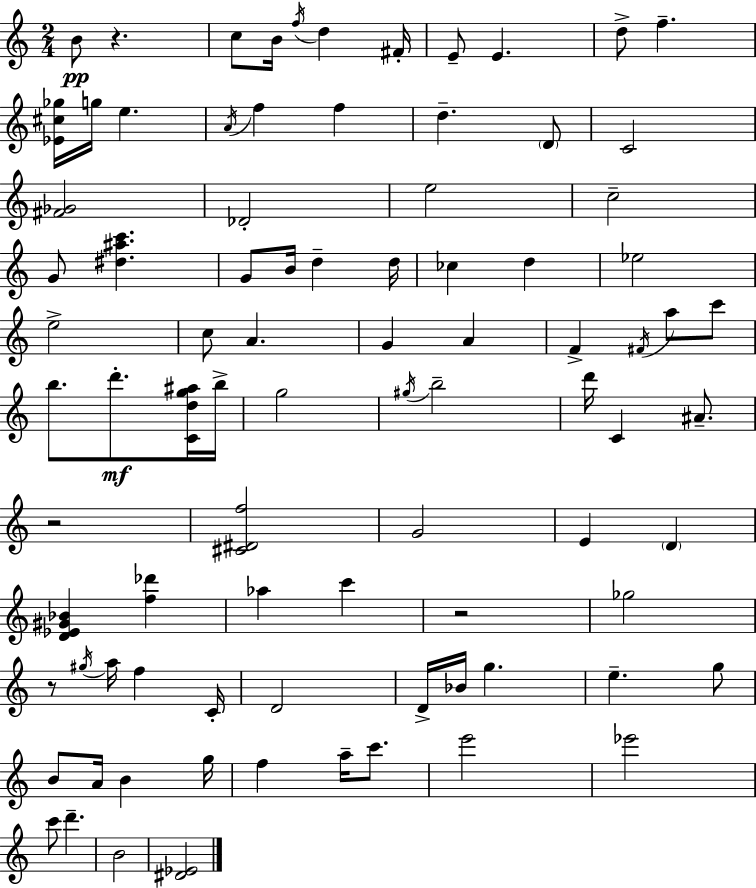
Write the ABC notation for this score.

X:1
T:
M:2/4
L:1/8
K:C
!pp!B z3 | c B/2 {/f/2} d2 .^F/2 | !tenuto!E E3 | !accent!d !tenuto!f3 |
[_E^c_g]/2 =g/2 =e3 | {/A/2} f2 f2 | !tenuto!d3 D | C4 |
[^F_G]4 | ._D4 | e4 | !tenuto!c4 |
G [^d^ac']3 | G B/2 !tenuto!d2 d/2 | _c2 d2 | _e4 |
!accent!e4 | c A3 | G2 A2 | !accent!F2 {/^F/2} a c' |
b3/2 !mf!.d'3/2 [Cdg^a]/2 !accent!b/2 | g4 | {/^g/2} !tenuto!b4 | d'/2 C2 !tenuto!^A3/2 |
z4 | [^C^Df]4 | G4 | E2 D2 |
[D_E^G_B]2 [f_d']2 | _a2 c'2 | z4 | _g4 |
z {/^g/2} a/2 f2 .C/2 | D4 | !accent!D/2 _B/2 g3 | !tenuto!e3 g |
B A/2 B2 g/2 | f2 !tenuto!a/2 c'3/2 | e'4 | _e'4 |
c' !tenuto!d'3 | B4 | [^D_E]4 |]